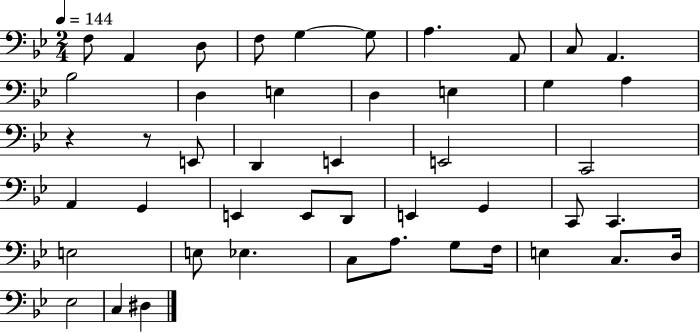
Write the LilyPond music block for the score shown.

{
  \clef bass
  \numericTimeSignature
  \time 2/4
  \key bes \major
  \tempo 4 = 144
  f8 a,4 d8 | f8 g4~ g8 | a4. a,8 | c8 a,4. | \break bes2 | d4 e4 | d4 e4 | g4 a4 | \break r4 r8 e,8 | d,4 e,4 | e,2 | c,2 | \break a,4 g,4 | e,4 e,8 d,8 | e,4 g,4 | c,8 c,4. | \break e2 | e8 ees4. | c8 a8. g8 f16 | e4 c8. d16 | \break ees2 | c4 dis4 | \bar "|."
}